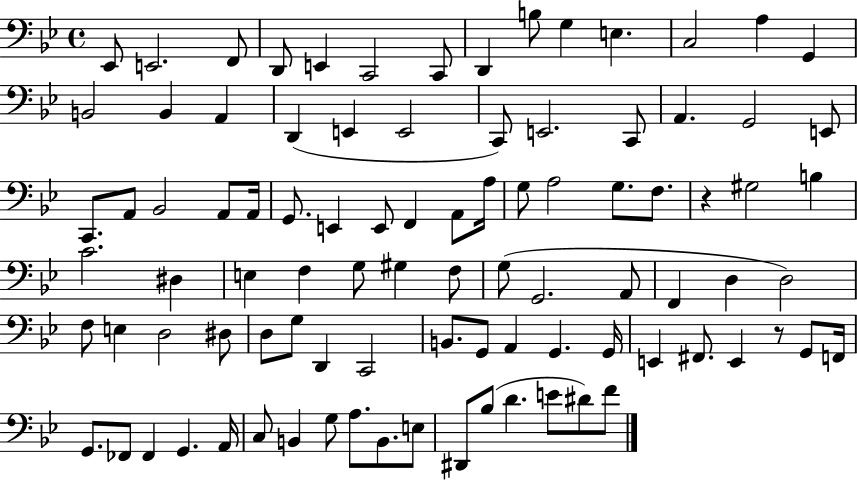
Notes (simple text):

Eb2/e E2/h. F2/e D2/e E2/q C2/h C2/e D2/q B3/e G3/q E3/q. C3/h A3/q G2/q B2/h B2/q A2/q D2/q E2/q E2/h C2/e E2/h. C2/e A2/q. G2/h E2/e C2/e. A2/e Bb2/h A2/e A2/s G2/e. E2/q E2/e F2/q A2/e A3/s G3/e A3/h G3/e. F3/e. R/q G#3/h B3/q C4/h. D#3/q E3/q F3/q G3/e G#3/q F3/e G3/e G2/h. A2/e F2/q D3/q D3/h F3/e E3/q D3/h D#3/e D3/e G3/e D2/q C2/h B2/e. G2/e A2/q G2/q. G2/s E2/q F#2/e. E2/q R/e G2/e F2/s G2/e. Fb2/e Fb2/q G2/q. A2/s C3/e B2/q G3/e A3/e. B2/e. E3/e D#2/e Bb3/e D4/q. E4/e D#4/e F4/e